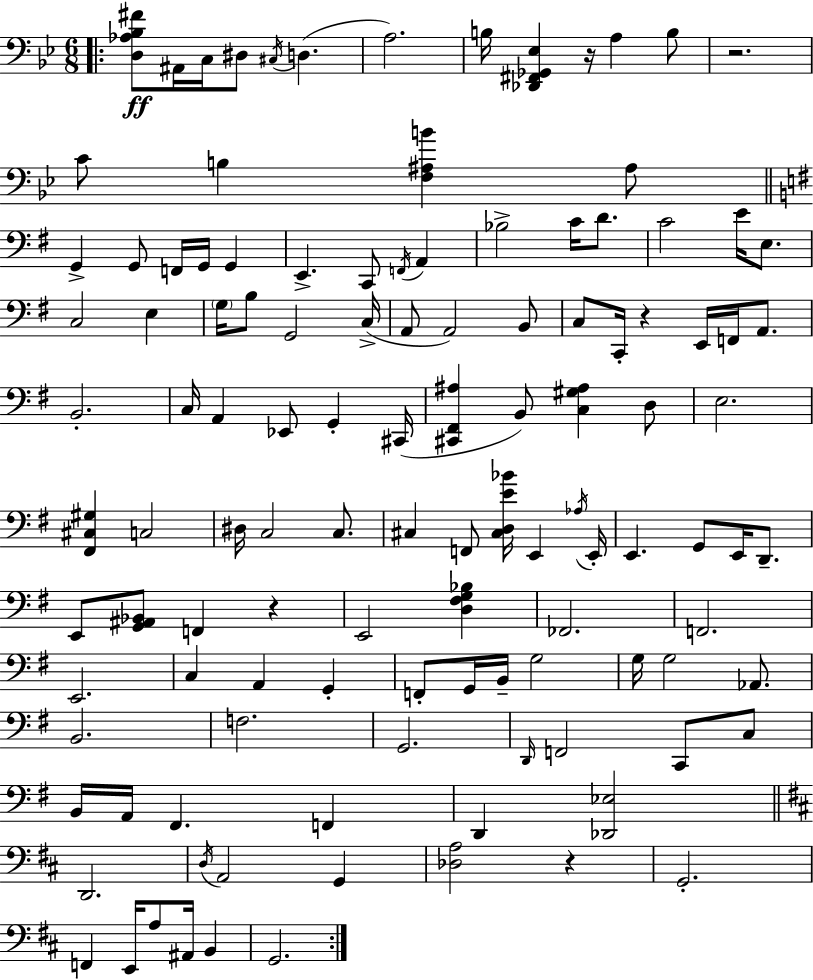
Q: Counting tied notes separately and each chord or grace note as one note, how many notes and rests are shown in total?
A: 118